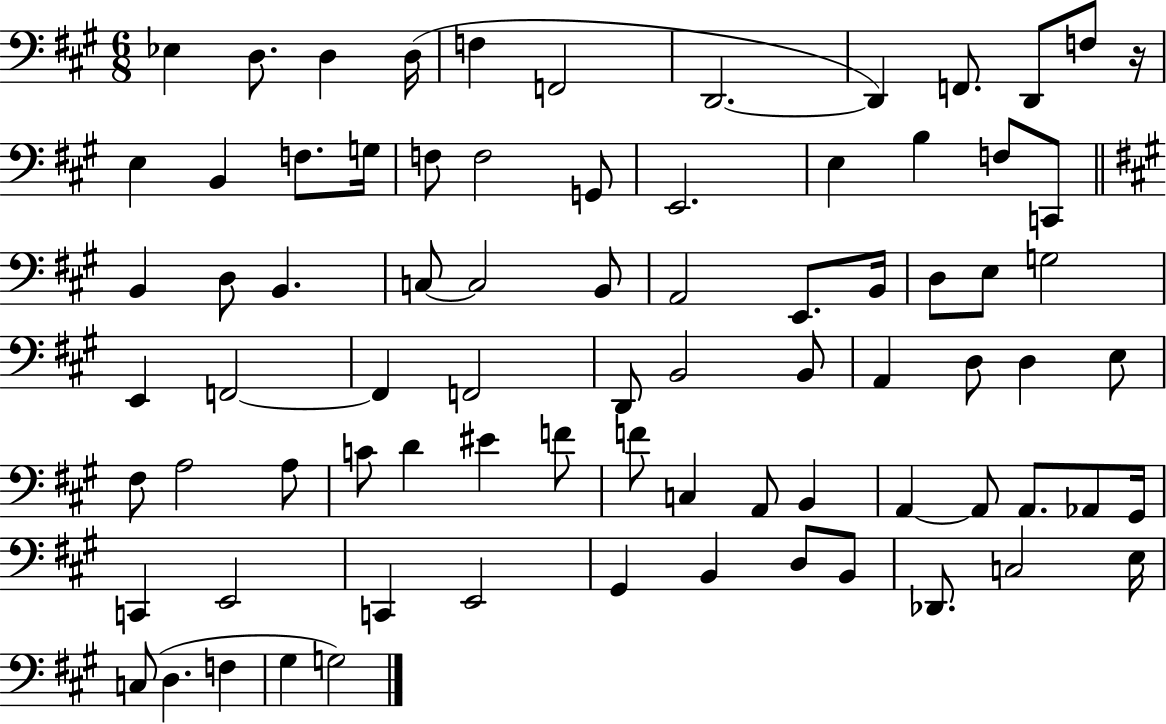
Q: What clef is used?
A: bass